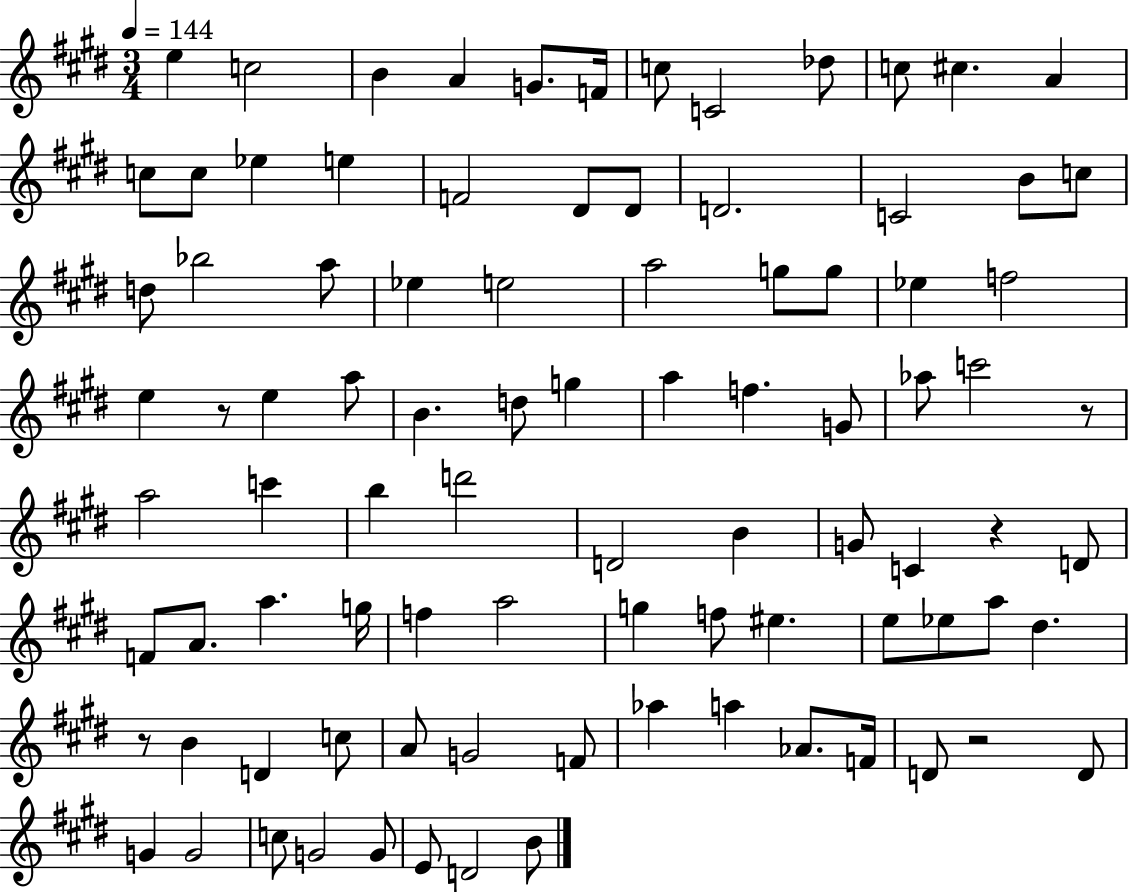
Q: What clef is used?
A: treble